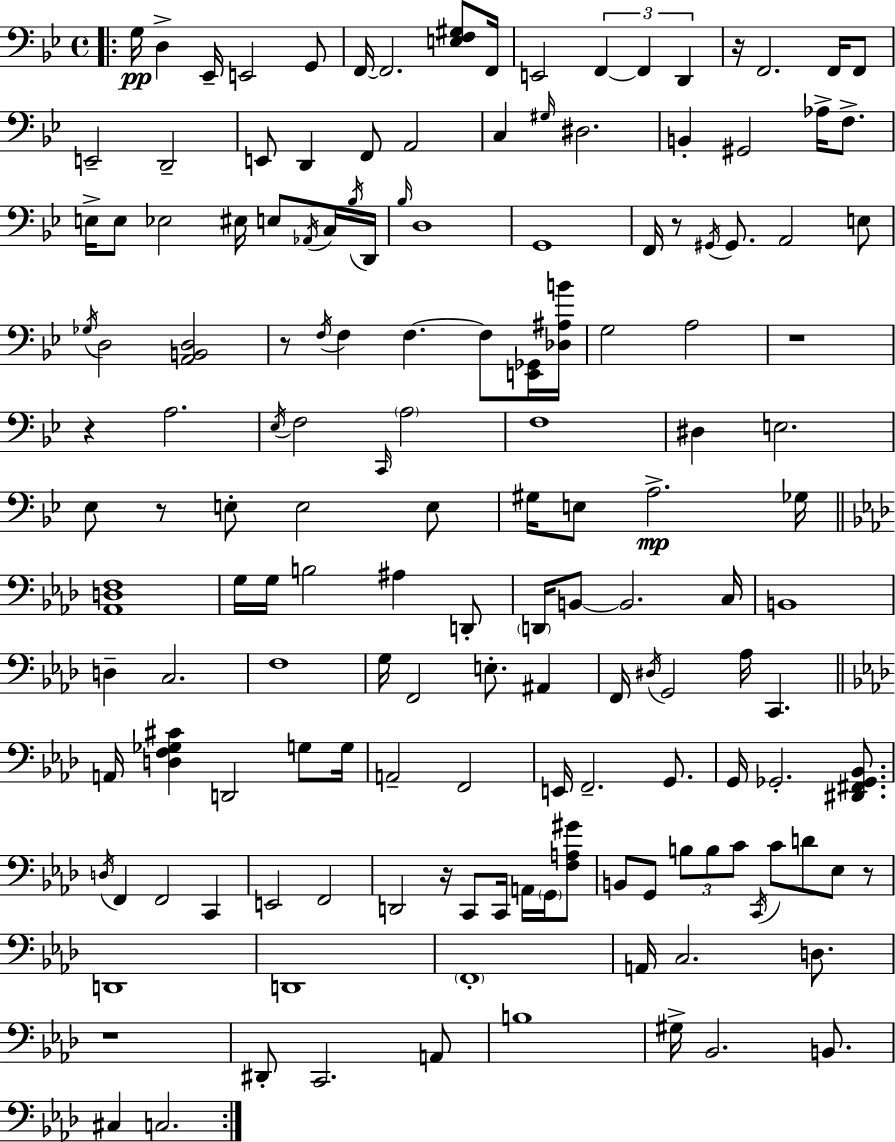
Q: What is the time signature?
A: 4/4